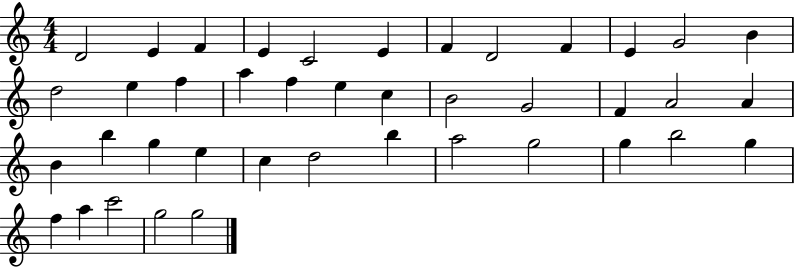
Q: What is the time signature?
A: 4/4